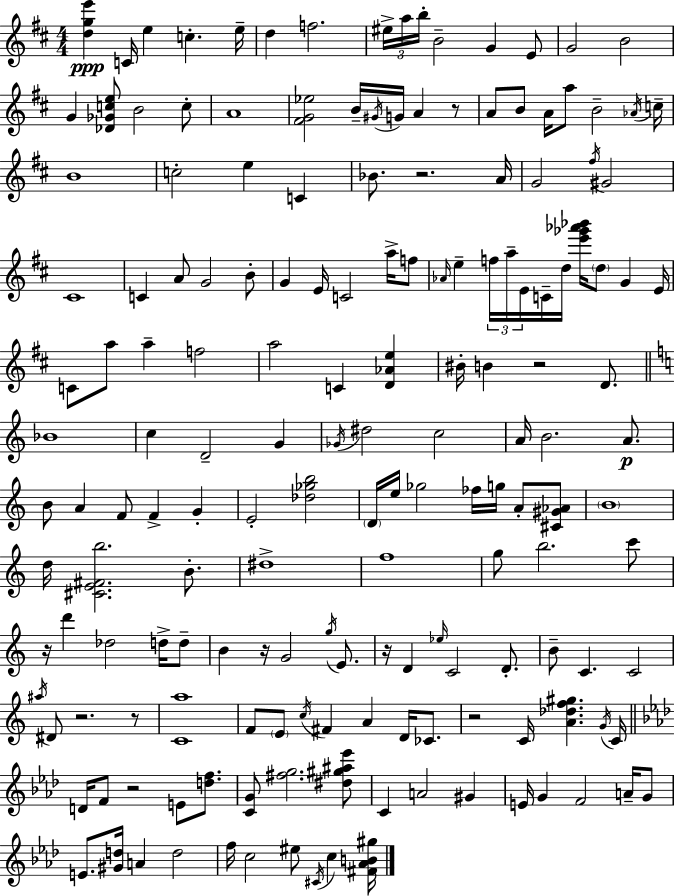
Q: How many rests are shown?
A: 10